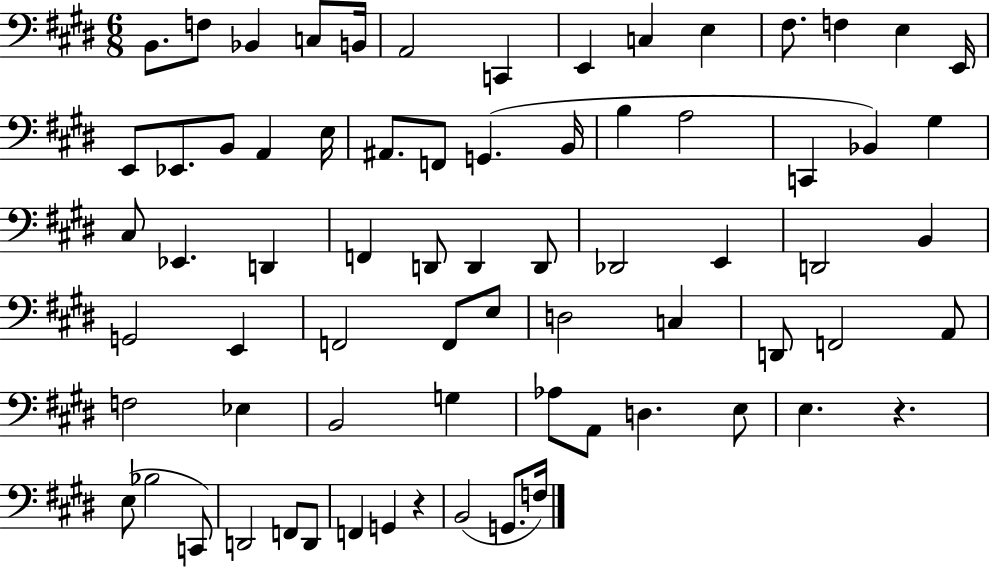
{
  \clef bass
  \numericTimeSignature
  \time 6/8
  \key e \major
  b,8. f8 bes,4 c8 b,16 | a,2 c,4 | e,4 c4 e4 | fis8. f4 e4 e,16 | \break e,8 ees,8. b,8 a,4 e16 | ais,8. f,8 g,4.( b,16 | b4 a2 | c,4 bes,4) gis4 | \break cis8 ees,4. d,4 | f,4 d,8 d,4 d,8 | des,2 e,4 | d,2 b,4 | \break g,2 e,4 | f,2 f,8 e8 | d2 c4 | d,8 f,2 a,8 | \break f2 ees4 | b,2 g4 | aes8 a,8 d4. e8 | e4. r4. | \break e8( bes2 c,8) | d,2 f,8 d,8 | f,4 g,4 r4 | b,2( g,8. f16) | \break \bar "|."
}